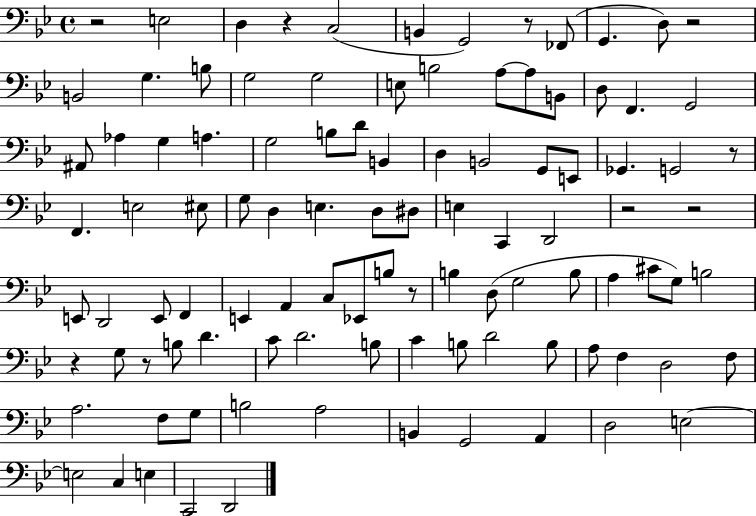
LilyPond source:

{
  \clef bass
  \time 4/4
  \defaultTimeSignature
  \key bes \major
  r2 e2 | d4 r4 c2( | b,4 g,2) r8 fes,8( | g,4. d8) r2 | \break b,2 g4. b8 | g2 g2 | e8 b2 a8~ a8 b,8 | d8 f,4. g,2 | \break ais,8 aes4 g4 a4. | g2 b8 d'8 b,4 | d4 b,2 g,8 e,8 | ges,4. g,2 r8 | \break f,4. e2 eis8 | g8 d4 e4. d8 dis8 | e4 c,4 d,2 | r2 r2 | \break e,8 d,2 e,8 f,4 | e,4 a,4 c8 ees,8 b8 r8 | b4 d8( g2 b8 | a4 cis'8 g8) b2 | \break r4 g8 r8 b8 d'4. | c'8 d'2. b8 | c'4 b8 d'2 b8 | a8 f4 d2 f8 | \break a2. f8 g8 | b2 a2 | b,4 g,2 a,4 | d2 e2~ | \break e2 c4 e4 | c,2 d,2 | \bar "|."
}